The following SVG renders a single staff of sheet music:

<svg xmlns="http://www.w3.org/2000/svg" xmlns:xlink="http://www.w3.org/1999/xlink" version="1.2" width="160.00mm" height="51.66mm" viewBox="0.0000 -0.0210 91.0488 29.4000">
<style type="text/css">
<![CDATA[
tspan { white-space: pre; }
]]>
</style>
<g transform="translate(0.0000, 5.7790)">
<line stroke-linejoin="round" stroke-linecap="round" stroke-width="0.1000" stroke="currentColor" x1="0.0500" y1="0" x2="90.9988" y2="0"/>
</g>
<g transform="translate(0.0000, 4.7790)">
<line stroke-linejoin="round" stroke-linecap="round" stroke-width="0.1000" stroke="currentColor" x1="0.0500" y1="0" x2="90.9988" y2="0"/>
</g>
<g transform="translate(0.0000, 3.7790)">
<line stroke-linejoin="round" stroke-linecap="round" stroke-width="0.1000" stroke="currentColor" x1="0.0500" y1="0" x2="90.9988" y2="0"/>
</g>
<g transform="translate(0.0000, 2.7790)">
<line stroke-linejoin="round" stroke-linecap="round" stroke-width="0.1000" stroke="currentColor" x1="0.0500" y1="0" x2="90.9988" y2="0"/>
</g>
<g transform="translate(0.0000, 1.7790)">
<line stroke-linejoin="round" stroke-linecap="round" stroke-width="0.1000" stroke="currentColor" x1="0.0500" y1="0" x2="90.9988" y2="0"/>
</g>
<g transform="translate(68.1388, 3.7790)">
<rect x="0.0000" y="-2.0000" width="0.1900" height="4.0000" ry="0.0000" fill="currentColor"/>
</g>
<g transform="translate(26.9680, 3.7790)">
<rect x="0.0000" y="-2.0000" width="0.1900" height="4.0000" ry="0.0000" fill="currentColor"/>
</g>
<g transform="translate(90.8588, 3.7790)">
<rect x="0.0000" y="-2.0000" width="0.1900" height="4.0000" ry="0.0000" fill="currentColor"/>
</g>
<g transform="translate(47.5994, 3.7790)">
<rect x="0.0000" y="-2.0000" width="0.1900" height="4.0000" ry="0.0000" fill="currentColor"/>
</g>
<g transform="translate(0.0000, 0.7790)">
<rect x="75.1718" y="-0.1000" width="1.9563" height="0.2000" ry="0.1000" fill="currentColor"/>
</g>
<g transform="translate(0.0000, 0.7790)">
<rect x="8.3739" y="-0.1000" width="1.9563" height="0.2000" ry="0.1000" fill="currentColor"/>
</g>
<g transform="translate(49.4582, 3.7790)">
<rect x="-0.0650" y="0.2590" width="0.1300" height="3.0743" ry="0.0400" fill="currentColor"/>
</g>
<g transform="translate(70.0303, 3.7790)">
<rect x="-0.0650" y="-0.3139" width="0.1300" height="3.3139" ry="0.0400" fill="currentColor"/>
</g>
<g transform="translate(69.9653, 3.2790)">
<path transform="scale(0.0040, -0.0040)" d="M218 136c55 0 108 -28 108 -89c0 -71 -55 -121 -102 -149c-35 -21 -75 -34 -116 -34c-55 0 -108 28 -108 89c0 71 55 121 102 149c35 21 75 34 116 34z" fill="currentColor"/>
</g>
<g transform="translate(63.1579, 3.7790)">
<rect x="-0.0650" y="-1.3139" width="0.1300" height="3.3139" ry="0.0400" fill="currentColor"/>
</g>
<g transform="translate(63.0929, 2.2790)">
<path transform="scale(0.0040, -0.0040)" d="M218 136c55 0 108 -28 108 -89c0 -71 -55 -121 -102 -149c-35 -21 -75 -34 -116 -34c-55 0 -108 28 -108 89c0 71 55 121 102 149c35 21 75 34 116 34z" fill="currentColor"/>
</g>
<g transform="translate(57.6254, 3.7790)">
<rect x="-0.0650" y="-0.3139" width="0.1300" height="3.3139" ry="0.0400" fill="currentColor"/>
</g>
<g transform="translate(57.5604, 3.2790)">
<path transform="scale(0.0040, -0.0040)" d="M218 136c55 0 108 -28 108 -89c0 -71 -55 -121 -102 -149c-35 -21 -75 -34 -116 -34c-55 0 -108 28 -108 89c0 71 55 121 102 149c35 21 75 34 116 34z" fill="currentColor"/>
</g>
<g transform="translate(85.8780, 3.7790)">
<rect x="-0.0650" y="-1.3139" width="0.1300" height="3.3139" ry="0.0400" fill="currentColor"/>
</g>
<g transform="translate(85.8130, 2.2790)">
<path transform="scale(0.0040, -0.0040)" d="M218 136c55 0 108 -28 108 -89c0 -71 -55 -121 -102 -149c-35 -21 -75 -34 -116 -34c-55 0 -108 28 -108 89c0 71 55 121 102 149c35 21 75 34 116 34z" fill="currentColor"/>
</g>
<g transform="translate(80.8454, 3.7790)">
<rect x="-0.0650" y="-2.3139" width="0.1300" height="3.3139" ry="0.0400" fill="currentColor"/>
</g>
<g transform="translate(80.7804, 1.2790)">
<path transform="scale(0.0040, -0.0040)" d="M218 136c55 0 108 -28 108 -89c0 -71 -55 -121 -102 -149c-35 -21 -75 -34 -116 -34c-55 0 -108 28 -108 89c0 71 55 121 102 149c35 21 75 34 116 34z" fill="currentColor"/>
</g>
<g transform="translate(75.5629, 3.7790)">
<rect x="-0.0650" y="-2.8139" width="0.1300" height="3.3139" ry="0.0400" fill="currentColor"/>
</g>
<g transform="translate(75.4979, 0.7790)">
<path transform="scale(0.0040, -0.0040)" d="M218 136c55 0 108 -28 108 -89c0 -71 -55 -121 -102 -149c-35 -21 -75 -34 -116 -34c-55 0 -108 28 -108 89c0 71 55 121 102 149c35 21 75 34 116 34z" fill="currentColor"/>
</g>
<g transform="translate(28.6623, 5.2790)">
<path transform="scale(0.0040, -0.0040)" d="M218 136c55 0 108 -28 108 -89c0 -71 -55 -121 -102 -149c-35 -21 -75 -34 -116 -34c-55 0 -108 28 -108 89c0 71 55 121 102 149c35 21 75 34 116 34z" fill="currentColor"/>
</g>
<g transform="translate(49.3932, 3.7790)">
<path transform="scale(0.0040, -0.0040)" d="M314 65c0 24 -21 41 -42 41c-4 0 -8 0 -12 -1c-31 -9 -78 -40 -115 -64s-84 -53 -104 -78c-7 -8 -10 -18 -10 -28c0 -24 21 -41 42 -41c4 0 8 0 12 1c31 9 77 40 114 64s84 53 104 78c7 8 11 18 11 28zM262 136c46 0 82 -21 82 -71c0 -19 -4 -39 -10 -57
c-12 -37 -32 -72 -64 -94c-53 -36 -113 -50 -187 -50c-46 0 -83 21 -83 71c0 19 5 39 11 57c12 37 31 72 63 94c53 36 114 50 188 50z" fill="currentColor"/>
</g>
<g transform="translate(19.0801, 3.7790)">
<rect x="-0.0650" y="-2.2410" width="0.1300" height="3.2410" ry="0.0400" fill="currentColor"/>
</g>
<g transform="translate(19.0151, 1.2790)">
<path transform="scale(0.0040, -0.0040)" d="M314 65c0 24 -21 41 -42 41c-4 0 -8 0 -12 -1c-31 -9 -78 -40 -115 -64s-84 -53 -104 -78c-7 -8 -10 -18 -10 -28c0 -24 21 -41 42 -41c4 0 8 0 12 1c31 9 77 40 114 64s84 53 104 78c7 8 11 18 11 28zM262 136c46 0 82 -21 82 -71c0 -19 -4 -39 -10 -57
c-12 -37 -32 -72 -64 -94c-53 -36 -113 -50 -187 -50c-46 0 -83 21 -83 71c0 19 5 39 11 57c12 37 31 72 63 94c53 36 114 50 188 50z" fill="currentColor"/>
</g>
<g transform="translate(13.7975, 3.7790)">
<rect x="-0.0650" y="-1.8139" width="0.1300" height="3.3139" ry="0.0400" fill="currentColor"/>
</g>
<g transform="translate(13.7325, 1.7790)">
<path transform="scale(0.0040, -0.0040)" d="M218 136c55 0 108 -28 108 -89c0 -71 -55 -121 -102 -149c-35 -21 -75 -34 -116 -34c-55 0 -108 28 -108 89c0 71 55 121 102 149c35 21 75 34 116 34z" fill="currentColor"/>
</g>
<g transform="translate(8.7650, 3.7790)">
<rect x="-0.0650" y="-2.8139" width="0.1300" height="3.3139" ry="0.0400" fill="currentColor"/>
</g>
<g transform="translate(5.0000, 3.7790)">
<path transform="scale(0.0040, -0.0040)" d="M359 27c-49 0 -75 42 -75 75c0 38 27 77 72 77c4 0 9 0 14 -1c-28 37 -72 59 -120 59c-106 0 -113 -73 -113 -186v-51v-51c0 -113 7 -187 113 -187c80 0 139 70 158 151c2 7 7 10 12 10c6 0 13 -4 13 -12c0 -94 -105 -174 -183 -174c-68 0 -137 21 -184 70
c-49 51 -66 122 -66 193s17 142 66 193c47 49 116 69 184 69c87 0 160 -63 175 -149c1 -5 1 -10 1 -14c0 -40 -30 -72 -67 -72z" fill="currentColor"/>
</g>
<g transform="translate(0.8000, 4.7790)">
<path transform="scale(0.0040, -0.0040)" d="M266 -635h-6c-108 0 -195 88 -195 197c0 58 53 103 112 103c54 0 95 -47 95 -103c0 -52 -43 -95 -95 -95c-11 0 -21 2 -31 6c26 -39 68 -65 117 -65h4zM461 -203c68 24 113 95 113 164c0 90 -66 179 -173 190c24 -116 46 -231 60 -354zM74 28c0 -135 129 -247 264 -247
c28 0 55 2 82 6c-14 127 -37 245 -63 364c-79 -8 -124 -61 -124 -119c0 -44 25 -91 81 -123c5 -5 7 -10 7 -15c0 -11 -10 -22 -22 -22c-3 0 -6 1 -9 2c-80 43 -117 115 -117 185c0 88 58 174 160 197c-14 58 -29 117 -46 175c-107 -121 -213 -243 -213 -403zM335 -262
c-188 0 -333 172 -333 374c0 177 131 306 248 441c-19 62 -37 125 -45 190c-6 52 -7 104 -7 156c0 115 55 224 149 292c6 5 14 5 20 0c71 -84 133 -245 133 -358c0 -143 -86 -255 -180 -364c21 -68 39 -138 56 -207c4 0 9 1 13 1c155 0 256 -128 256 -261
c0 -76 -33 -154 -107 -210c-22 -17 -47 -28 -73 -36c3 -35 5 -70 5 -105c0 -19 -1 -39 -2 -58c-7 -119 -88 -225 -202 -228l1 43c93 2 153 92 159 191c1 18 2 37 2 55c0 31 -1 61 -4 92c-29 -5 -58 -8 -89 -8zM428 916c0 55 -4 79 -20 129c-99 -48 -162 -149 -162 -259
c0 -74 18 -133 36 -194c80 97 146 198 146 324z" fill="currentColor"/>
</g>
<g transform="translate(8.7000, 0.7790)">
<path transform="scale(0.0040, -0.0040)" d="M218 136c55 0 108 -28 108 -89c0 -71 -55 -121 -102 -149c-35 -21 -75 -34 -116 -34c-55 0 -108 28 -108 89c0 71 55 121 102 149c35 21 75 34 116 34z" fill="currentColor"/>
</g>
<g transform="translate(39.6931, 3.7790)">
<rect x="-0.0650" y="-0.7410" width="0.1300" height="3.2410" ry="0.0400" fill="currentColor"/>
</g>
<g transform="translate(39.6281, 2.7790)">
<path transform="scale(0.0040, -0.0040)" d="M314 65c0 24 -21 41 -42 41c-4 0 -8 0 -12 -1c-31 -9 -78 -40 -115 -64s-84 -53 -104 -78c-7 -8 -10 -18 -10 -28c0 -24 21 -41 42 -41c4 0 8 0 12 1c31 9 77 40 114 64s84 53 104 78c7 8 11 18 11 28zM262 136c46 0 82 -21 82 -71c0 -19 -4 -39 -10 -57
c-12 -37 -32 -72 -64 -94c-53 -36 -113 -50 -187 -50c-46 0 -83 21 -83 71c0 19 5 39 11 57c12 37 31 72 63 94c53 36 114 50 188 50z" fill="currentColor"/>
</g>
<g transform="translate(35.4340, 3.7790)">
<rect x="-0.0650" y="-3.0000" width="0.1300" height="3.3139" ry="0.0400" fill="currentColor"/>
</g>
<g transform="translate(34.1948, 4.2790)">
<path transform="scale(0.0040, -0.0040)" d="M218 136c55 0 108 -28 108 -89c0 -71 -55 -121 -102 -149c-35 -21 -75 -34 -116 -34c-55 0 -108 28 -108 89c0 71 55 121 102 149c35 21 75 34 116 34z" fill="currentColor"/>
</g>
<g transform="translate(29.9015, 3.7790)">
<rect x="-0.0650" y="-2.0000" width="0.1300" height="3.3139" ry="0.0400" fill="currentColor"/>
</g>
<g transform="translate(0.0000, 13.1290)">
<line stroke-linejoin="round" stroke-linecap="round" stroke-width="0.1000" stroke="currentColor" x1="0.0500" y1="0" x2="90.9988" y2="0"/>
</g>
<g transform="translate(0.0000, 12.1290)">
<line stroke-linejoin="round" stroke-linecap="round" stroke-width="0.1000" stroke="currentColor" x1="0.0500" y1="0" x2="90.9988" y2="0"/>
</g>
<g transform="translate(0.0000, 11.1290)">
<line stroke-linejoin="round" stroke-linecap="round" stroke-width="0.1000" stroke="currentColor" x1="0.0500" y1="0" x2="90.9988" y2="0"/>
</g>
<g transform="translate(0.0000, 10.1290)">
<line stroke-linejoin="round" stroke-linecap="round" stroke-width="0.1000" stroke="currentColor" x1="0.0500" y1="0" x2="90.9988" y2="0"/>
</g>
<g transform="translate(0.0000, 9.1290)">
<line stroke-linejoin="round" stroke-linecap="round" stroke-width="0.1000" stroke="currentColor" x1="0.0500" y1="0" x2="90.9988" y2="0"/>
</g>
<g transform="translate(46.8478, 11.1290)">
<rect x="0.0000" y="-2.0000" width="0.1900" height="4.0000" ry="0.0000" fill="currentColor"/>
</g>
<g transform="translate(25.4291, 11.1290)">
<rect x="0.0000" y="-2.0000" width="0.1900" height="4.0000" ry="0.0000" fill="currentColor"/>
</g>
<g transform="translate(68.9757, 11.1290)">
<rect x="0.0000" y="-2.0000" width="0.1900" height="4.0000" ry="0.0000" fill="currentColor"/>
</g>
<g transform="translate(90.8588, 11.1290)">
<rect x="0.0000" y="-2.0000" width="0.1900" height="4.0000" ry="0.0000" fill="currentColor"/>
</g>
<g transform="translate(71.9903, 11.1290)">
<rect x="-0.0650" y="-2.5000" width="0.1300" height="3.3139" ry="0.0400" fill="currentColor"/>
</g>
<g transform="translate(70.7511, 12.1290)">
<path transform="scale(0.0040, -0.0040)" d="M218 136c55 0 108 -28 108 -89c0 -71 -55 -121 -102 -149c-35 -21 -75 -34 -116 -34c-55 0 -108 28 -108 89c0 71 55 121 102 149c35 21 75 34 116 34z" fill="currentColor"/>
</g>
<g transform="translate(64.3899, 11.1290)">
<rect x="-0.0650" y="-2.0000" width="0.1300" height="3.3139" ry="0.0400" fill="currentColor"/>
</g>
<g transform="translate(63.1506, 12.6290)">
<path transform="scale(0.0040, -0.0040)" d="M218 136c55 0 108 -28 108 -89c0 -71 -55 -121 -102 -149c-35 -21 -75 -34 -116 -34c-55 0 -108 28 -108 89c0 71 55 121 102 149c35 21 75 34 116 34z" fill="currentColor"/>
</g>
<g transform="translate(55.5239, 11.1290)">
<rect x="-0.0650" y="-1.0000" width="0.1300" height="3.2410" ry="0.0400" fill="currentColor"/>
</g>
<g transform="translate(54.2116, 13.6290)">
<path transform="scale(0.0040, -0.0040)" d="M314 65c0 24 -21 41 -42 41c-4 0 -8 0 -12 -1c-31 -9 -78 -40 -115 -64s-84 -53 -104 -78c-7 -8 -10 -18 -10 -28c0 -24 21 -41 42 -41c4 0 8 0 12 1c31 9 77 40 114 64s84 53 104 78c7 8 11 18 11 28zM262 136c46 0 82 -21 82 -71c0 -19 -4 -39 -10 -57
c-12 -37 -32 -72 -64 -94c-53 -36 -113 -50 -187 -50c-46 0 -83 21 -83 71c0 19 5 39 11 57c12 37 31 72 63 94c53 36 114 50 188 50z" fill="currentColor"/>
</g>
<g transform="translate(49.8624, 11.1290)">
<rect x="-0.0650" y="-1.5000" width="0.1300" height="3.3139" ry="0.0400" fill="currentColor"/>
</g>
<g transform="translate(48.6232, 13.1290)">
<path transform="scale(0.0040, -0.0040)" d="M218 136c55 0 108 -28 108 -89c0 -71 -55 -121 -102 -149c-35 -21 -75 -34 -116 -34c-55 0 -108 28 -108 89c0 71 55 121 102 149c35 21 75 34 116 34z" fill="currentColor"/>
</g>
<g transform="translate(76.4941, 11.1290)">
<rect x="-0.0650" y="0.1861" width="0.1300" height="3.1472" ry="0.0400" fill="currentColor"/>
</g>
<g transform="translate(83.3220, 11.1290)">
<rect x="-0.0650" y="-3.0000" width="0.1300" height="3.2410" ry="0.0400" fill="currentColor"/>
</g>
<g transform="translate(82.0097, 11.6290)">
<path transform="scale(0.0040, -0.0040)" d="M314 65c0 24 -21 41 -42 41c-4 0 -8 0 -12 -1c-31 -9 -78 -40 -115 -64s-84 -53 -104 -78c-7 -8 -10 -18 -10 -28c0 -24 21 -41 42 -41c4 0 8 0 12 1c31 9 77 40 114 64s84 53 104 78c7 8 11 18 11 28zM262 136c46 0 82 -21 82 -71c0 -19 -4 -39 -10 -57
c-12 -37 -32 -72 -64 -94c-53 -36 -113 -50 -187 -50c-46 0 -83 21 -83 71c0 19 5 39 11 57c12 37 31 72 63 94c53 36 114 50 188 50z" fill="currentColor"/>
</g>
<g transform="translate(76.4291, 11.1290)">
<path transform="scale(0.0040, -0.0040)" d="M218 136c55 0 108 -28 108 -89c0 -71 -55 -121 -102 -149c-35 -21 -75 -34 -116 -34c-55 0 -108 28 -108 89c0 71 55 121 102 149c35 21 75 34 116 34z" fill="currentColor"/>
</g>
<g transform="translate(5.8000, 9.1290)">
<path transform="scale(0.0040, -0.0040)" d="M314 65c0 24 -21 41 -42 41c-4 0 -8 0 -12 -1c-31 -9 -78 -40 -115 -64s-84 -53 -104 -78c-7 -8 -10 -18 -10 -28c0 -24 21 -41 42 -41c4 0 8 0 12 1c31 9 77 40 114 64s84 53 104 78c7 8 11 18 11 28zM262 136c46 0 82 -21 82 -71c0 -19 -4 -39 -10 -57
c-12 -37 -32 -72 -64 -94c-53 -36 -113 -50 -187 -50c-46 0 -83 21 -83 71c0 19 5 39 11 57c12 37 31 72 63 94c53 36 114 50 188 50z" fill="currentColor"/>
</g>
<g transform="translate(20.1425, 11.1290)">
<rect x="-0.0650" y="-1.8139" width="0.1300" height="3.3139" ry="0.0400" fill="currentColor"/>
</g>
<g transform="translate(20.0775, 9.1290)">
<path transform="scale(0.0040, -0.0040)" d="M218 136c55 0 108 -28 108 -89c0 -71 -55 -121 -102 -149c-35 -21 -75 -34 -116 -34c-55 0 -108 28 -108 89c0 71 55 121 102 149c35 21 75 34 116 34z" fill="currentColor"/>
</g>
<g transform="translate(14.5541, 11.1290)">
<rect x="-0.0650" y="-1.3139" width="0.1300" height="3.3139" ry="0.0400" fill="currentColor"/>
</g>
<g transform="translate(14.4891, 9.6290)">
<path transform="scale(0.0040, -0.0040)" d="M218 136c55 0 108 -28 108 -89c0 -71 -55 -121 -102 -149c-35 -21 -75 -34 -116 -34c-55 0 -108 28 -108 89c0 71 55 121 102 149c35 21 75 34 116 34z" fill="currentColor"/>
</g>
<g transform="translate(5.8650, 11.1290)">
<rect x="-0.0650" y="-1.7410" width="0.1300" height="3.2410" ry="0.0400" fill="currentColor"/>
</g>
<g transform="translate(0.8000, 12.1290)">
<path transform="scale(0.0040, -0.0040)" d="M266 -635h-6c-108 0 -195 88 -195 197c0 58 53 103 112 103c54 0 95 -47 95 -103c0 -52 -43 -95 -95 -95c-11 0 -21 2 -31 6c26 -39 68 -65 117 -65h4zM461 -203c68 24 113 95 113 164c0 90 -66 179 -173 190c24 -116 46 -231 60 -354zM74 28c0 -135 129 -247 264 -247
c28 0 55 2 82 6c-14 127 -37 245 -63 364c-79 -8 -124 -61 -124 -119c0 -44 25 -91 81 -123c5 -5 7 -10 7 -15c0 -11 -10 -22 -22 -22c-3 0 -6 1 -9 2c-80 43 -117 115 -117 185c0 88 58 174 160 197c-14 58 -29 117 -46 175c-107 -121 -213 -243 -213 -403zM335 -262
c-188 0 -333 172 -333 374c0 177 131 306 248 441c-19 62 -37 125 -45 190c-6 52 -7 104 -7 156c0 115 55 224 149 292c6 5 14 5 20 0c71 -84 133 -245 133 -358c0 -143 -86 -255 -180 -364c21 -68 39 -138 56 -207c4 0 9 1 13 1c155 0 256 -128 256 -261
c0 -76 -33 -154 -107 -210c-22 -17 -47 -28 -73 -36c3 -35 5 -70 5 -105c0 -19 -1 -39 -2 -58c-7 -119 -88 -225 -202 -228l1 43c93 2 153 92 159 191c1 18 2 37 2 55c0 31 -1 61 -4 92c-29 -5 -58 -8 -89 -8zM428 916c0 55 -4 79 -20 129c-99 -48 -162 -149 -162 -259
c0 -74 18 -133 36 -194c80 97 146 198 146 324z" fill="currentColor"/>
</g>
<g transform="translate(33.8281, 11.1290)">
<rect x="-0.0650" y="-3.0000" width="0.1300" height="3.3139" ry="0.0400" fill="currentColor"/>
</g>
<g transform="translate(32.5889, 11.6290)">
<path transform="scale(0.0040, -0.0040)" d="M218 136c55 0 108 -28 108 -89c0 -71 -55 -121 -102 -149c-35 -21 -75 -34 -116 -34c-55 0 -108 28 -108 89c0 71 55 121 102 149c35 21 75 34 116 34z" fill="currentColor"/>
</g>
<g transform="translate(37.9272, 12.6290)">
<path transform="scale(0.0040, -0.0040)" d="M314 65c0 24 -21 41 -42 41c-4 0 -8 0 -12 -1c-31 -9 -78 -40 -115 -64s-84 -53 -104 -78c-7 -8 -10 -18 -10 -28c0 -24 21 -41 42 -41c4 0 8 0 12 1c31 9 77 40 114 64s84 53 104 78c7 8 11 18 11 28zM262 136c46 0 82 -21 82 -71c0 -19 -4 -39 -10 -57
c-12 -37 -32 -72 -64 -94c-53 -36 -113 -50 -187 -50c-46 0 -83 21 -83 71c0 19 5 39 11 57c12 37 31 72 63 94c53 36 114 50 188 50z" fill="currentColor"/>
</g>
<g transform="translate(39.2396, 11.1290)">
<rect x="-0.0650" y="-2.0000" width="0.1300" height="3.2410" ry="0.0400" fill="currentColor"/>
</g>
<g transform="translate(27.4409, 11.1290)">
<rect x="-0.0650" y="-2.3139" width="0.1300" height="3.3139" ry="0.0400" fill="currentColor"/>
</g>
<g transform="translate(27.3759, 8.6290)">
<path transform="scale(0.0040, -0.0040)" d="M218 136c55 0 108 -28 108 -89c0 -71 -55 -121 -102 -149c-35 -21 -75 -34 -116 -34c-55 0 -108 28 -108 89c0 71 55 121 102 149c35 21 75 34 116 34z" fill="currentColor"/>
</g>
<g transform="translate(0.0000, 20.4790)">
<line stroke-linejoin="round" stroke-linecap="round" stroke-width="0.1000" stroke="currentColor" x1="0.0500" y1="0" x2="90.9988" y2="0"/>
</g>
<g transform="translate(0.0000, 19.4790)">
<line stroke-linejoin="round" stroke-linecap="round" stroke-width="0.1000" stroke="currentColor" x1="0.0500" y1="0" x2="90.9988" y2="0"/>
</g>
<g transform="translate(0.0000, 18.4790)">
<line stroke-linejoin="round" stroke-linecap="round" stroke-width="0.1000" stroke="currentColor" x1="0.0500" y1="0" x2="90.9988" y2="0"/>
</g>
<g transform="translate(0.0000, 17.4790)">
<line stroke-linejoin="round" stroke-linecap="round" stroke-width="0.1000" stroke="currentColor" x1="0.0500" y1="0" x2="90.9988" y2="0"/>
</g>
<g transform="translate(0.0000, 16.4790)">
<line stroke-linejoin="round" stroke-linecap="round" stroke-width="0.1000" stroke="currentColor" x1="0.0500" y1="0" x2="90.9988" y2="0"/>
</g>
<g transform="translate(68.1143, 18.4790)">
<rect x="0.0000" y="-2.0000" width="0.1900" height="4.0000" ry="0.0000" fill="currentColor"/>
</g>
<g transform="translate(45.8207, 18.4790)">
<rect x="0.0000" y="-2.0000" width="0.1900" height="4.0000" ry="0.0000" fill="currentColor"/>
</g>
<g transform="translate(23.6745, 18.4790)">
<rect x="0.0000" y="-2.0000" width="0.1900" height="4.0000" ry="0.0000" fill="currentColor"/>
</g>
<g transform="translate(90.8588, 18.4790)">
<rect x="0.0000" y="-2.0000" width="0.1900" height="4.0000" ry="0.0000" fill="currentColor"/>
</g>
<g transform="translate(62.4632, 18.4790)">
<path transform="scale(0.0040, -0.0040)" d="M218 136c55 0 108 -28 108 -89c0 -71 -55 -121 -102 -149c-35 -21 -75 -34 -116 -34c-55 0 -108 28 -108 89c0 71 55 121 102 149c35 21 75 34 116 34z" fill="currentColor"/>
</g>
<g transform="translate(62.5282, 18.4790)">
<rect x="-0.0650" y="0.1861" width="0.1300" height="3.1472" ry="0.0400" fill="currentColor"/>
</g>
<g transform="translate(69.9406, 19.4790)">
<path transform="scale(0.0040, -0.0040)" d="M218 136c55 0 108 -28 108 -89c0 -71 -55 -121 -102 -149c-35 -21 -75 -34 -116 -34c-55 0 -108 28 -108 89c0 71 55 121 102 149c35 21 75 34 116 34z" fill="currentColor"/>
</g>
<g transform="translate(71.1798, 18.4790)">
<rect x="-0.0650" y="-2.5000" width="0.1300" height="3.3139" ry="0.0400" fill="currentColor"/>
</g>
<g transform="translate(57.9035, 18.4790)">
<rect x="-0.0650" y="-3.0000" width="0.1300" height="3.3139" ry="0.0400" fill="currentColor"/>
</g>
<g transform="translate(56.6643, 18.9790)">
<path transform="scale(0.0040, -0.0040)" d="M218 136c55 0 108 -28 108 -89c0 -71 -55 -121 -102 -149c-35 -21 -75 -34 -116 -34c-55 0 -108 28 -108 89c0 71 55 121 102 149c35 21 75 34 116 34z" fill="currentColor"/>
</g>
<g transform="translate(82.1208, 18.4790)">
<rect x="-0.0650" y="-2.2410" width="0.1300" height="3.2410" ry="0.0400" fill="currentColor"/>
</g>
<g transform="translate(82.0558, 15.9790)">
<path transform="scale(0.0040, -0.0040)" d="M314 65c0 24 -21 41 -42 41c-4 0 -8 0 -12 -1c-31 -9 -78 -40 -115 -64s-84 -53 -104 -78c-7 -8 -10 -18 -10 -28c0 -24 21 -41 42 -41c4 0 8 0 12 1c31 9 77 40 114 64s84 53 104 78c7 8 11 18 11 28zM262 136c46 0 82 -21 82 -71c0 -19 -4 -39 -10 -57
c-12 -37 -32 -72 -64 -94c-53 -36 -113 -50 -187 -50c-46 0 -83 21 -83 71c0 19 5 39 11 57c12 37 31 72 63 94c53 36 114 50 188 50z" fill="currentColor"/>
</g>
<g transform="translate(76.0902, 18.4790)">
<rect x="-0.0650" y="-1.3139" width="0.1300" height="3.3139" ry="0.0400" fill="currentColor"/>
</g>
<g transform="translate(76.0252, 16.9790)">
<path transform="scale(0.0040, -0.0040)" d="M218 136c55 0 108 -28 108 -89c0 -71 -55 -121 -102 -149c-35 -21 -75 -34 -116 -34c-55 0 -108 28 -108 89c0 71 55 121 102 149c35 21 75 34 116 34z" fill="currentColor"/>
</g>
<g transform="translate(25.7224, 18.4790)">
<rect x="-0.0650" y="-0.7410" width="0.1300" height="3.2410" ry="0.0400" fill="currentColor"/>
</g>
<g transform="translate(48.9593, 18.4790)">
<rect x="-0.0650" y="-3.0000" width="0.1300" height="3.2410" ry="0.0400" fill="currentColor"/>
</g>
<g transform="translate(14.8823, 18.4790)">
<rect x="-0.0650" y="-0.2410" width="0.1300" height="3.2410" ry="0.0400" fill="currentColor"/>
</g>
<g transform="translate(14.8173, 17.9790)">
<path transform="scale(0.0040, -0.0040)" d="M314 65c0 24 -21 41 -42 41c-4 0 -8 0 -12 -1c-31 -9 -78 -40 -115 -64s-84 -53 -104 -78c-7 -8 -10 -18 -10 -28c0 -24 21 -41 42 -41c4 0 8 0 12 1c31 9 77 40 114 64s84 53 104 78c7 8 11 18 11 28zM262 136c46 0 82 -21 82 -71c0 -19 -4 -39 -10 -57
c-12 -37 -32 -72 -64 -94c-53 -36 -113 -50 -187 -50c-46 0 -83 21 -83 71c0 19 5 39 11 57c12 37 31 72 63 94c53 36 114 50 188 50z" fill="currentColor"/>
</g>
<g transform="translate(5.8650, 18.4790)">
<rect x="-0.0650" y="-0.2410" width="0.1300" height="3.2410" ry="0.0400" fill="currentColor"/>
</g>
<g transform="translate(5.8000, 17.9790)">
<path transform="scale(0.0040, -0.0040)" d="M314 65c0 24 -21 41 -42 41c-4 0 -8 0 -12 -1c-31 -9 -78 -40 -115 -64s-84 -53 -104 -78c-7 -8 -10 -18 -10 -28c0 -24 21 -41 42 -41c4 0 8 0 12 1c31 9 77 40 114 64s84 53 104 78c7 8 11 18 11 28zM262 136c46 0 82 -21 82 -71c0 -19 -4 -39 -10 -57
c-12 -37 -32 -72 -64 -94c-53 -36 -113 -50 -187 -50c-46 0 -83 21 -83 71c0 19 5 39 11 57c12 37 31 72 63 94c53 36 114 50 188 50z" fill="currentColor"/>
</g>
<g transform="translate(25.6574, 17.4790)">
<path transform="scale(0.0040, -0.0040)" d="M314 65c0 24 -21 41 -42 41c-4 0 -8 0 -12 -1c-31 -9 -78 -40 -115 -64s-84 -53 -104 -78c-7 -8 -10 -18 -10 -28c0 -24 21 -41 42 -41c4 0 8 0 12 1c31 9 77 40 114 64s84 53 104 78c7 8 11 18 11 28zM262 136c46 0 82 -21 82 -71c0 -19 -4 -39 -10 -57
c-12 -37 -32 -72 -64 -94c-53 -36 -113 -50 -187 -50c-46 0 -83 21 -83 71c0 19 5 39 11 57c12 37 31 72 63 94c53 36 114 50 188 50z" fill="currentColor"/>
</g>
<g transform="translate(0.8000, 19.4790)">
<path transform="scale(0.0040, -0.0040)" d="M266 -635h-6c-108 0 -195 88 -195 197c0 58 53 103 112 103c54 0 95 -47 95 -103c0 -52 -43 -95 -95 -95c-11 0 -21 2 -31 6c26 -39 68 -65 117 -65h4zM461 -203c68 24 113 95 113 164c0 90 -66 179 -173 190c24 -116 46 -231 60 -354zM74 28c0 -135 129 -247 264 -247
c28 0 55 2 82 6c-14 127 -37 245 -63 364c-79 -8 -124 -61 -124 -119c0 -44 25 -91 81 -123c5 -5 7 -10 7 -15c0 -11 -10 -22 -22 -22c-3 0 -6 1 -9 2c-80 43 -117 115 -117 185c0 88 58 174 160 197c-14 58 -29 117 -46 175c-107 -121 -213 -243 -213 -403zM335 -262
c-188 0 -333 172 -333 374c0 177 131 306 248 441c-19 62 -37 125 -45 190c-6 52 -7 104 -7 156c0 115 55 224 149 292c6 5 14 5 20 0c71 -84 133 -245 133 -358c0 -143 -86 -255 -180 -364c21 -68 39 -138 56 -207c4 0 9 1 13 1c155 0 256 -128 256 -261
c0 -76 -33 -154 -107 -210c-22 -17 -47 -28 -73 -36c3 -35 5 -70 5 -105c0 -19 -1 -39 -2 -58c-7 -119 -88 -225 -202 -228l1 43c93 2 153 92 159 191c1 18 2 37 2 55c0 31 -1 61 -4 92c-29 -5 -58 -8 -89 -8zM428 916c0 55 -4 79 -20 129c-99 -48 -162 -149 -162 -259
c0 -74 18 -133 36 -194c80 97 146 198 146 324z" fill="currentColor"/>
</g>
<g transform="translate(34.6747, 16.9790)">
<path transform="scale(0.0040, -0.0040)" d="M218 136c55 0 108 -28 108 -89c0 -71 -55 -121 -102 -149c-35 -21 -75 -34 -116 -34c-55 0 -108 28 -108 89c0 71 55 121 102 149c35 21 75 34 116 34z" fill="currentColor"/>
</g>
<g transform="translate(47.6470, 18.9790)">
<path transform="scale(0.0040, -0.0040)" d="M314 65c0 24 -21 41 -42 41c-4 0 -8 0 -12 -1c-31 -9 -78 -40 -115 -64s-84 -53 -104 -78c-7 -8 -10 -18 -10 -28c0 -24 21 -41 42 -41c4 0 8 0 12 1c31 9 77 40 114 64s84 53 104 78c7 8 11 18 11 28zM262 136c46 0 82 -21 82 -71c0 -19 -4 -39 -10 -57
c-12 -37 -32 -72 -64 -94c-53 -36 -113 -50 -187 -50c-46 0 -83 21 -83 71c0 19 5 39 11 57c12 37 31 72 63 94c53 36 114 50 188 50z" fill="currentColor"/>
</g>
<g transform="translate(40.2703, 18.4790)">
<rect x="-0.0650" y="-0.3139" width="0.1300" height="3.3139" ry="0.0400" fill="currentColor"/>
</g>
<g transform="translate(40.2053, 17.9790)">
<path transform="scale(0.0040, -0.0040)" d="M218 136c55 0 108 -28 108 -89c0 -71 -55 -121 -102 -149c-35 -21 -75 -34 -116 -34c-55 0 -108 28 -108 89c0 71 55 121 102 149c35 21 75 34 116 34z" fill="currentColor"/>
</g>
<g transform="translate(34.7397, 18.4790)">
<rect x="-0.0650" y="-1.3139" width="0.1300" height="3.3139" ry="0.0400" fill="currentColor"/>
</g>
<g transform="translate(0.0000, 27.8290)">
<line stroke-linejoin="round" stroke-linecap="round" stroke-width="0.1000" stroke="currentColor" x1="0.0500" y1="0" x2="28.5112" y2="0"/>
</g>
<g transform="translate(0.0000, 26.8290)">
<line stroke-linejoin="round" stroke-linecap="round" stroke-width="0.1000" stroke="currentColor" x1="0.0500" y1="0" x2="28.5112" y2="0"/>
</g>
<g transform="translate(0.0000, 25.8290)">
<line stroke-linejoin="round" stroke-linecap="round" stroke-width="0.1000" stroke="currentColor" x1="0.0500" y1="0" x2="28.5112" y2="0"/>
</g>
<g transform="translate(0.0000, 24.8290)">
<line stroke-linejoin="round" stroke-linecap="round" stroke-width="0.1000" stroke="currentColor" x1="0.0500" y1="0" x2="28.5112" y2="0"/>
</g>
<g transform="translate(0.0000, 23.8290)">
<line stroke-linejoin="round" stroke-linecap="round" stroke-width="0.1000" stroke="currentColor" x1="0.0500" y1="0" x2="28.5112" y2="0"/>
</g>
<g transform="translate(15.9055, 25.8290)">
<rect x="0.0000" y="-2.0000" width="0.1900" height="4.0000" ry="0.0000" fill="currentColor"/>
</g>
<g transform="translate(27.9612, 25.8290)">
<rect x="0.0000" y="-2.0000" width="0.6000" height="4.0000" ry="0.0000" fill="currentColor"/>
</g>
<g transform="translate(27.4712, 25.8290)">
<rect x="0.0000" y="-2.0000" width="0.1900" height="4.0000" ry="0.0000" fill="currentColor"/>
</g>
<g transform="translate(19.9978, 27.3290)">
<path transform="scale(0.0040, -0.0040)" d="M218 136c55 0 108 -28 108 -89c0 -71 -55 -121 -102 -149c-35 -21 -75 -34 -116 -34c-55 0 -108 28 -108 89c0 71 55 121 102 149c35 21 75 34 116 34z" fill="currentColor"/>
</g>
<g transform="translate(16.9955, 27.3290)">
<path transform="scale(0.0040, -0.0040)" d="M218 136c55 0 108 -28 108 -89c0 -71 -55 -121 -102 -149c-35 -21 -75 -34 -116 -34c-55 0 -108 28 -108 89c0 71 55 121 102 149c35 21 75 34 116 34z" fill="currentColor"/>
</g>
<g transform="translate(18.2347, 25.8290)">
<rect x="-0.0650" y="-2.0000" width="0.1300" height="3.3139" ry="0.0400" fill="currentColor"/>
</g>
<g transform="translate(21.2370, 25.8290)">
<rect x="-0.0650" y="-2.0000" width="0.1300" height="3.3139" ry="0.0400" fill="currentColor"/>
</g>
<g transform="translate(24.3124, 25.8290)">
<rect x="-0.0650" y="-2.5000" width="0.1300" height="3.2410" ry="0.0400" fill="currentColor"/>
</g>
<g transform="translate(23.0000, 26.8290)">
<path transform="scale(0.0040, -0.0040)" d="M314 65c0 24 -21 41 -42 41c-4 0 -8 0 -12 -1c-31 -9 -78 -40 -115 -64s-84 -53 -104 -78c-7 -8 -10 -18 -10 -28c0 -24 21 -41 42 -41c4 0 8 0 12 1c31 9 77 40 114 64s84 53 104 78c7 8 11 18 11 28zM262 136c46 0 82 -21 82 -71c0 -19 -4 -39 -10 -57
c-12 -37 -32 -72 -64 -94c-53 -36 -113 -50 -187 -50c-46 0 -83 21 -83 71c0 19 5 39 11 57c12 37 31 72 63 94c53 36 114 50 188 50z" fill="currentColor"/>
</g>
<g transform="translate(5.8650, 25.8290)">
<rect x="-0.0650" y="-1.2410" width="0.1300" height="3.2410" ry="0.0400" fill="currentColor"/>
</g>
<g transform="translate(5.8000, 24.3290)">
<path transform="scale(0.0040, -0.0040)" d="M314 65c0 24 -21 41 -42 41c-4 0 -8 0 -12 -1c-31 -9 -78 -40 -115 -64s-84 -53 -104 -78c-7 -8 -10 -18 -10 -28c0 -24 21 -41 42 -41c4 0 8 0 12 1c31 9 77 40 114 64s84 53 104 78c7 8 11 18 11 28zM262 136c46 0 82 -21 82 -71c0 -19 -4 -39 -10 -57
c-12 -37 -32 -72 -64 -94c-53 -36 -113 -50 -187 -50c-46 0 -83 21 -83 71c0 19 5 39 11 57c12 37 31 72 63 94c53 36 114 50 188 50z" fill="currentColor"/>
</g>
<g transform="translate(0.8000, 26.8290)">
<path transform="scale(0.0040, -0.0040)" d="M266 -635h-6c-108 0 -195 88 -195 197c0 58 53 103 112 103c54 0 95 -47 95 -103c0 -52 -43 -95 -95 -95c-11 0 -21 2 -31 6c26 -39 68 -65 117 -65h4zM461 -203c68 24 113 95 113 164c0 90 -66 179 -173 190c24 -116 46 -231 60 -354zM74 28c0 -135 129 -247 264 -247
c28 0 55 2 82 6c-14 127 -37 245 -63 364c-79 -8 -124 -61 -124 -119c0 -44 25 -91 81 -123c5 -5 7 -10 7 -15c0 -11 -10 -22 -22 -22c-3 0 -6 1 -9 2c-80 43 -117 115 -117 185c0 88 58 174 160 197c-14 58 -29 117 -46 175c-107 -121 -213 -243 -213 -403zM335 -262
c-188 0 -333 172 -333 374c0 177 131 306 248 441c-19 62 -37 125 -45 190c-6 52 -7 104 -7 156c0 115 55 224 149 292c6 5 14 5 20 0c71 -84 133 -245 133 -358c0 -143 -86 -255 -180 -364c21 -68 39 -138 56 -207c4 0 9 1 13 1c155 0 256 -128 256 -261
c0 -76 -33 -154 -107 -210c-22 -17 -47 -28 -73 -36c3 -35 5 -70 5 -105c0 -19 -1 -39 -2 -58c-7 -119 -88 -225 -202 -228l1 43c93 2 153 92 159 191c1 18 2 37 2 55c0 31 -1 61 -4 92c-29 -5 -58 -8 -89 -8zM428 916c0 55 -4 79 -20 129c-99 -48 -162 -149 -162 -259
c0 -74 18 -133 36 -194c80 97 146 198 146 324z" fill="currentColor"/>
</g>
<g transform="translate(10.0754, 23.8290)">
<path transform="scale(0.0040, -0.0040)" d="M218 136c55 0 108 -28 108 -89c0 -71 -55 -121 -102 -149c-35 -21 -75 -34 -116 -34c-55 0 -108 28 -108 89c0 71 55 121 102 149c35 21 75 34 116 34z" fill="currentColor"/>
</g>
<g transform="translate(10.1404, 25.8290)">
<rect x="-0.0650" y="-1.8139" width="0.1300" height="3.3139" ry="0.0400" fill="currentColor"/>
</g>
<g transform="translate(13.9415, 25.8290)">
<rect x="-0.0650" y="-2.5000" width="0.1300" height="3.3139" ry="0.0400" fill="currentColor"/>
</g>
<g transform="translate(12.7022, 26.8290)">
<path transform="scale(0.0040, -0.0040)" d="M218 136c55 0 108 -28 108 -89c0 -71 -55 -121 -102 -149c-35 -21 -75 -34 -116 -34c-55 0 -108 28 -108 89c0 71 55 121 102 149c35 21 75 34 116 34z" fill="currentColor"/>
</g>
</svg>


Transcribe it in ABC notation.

X:1
T:
M:C
L:1/8
K:C
a2 f2 g4 | F2 A2 d4 | B4 c2 e2 | c2 a2 g2 e2 |
f4 e2 f2 | g2 A2 F4 | E2 D4 F2 | G2 B2 A4 |
c4 c4 | d4 e2 c2 | A4 A2 B2 | G2 e2 g4 |
e4 f2 G2 | F2 F2 G4 |]